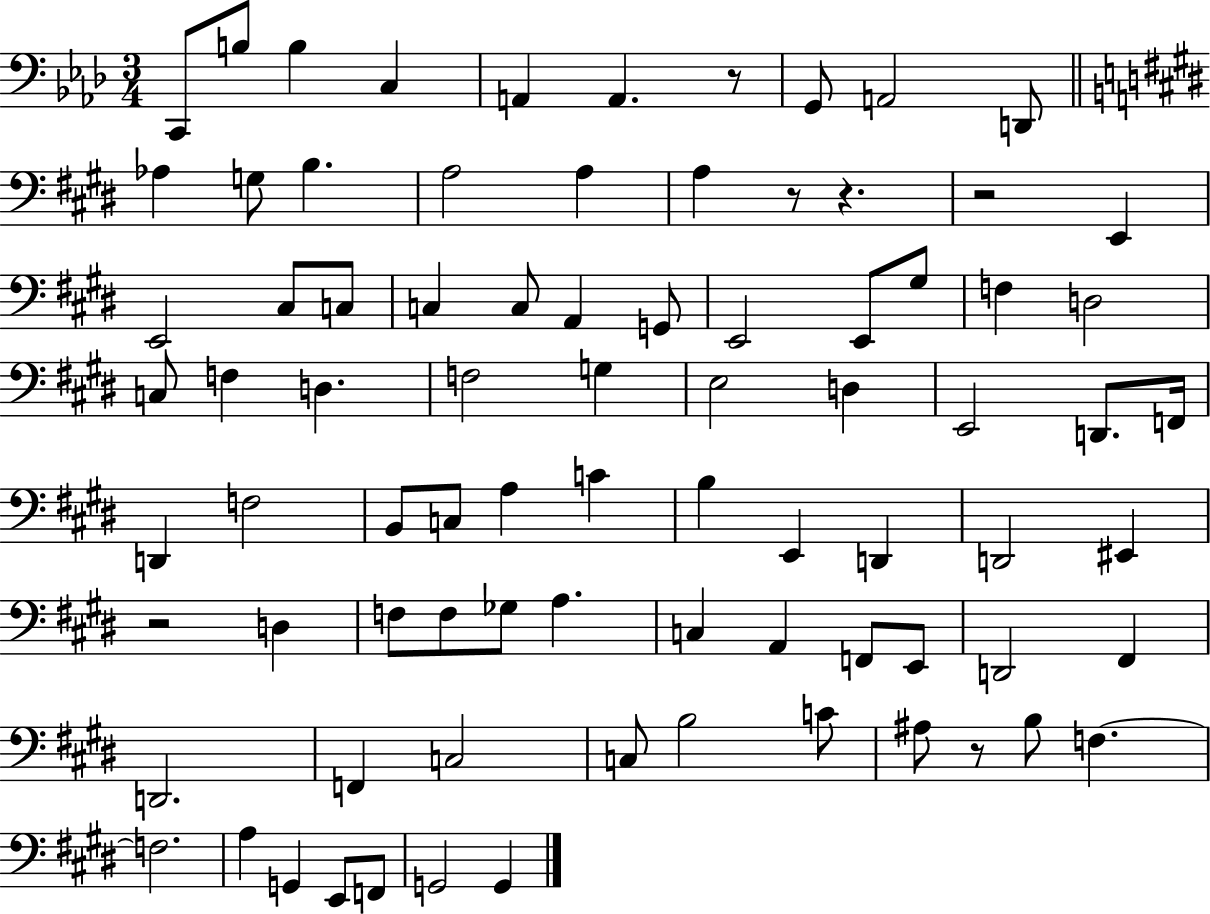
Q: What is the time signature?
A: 3/4